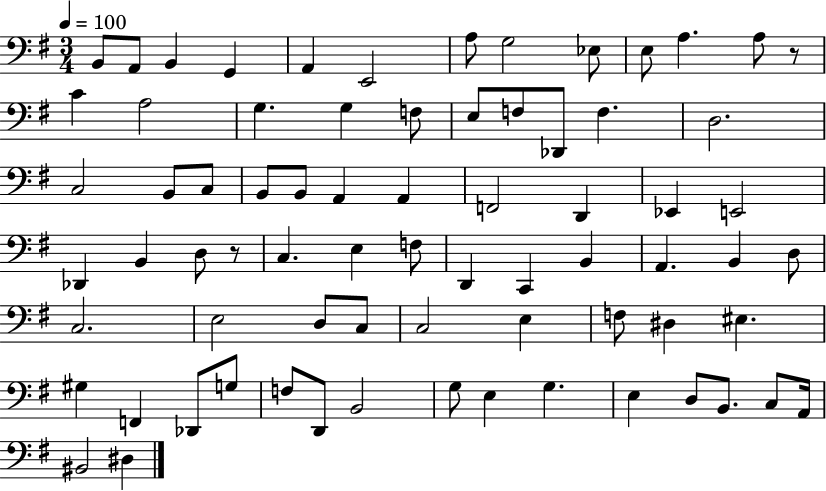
B2/e A2/e B2/q G2/q A2/q E2/h A3/e G3/h Eb3/e E3/e A3/q. A3/e R/e C4/q A3/h G3/q. G3/q F3/e E3/e F3/e Db2/e F3/q. D3/h. C3/h B2/e C3/e B2/e B2/e A2/q A2/q F2/h D2/q Eb2/q E2/h Db2/q B2/q D3/e R/e C3/q. E3/q F3/e D2/q C2/q B2/q A2/q. B2/q D3/e C3/h. E3/h D3/e C3/e C3/h E3/q F3/e D#3/q E#3/q. G#3/q F2/q Db2/e G3/e F3/e D2/e B2/h G3/e E3/q G3/q. E3/q D3/e B2/e. C3/e A2/s B#2/h D#3/q